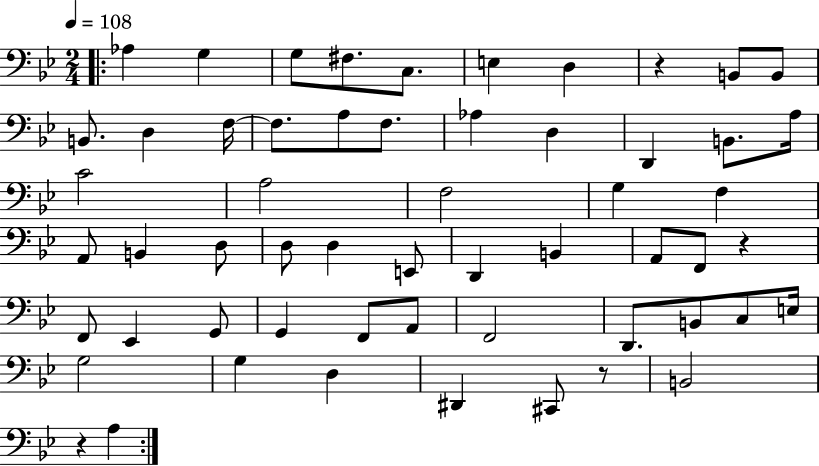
Ab3/q G3/q G3/e F#3/e. C3/e. E3/q D3/q R/q B2/e B2/e B2/e. D3/q F3/s F3/e. A3/e F3/e. Ab3/q D3/q D2/q B2/e. A3/s C4/h A3/h F3/h G3/q F3/q A2/e B2/q D3/e D3/e D3/q E2/e D2/q B2/q A2/e F2/e R/q F2/e Eb2/q G2/e G2/q F2/e A2/e F2/h D2/e. B2/e C3/e E3/s G3/h G3/q D3/q D#2/q C#2/e R/e B2/h R/q A3/q